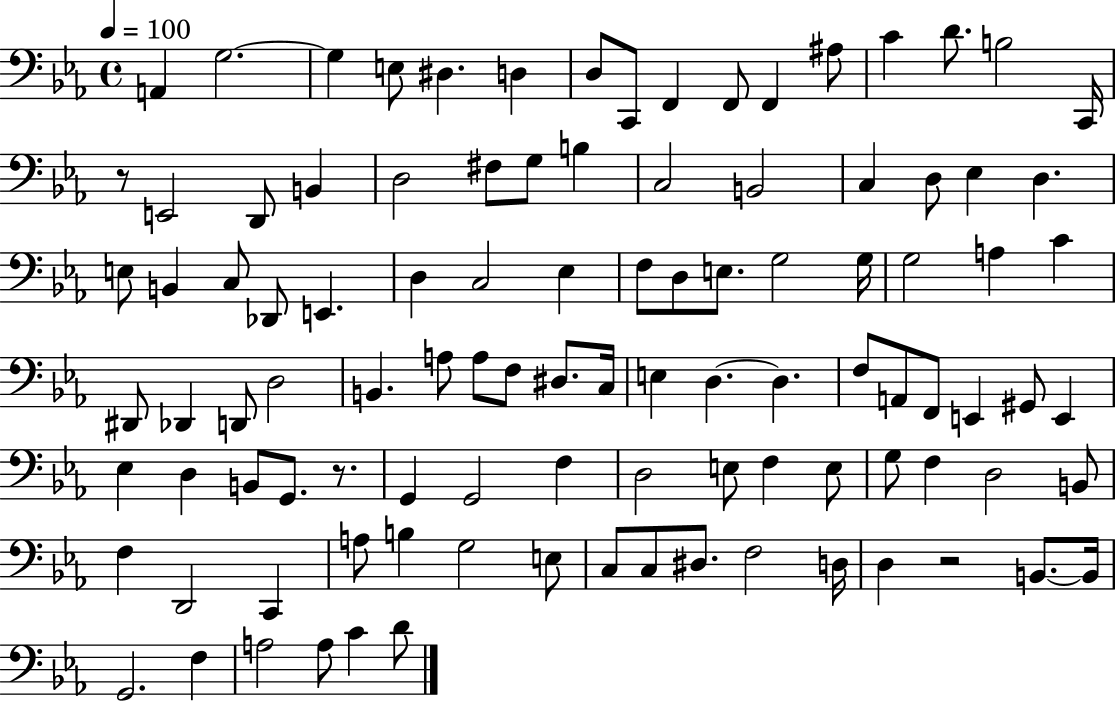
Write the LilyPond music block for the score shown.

{
  \clef bass
  \time 4/4
  \defaultTimeSignature
  \key ees \major
  \tempo 4 = 100
  a,4 g2.~ | g4 e8 dis4. d4 | d8 c,8 f,4 f,8 f,4 ais8 | c'4 d'8. b2 c,16 | \break r8 e,2 d,8 b,4 | d2 fis8 g8 b4 | c2 b,2 | c4 d8 ees4 d4. | \break e8 b,4 c8 des,8 e,4. | d4 c2 ees4 | f8 d8 e8. g2 g16 | g2 a4 c'4 | \break dis,8 des,4 d,8 d2 | b,4. a8 a8 f8 dis8. c16 | e4 d4.~ d4. | f8 a,8 f,8 e,4 gis,8 e,4 | \break ees4 d4 b,8 g,8. r8. | g,4 g,2 f4 | d2 e8 f4 e8 | g8 f4 d2 b,8 | \break f4 d,2 c,4 | a8 b4 g2 e8 | c8 c8 dis8. f2 d16 | d4 r2 b,8.~ b,16 | \break g,2. f4 | a2 a8 c'4 d'8 | \bar "|."
}